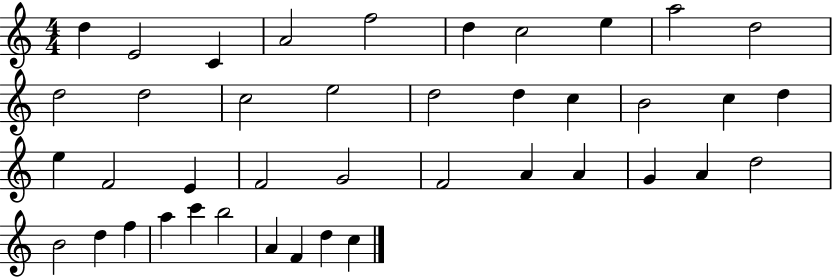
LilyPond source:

{
  \clef treble
  \numericTimeSignature
  \time 4/4
  \key c \major
  d''4 e'2 c'4 | a'2 f''2 | d''4 c''2 e''4 | a''2 d''2 | \break d''2 d''2 | c''2 e''2 | d''2 d''4 c''4 | b'2 c''4 d''4 | \break e''4 f'2 e'4 | f'2 g'2 | f'2 a'4 a'4 | g'4 a'4 d''2 | \break b'2 d''4 f''4 | a''4 c'''4 b''2 | a'4 f'4 d''4 c''4 | \bar "|."
}